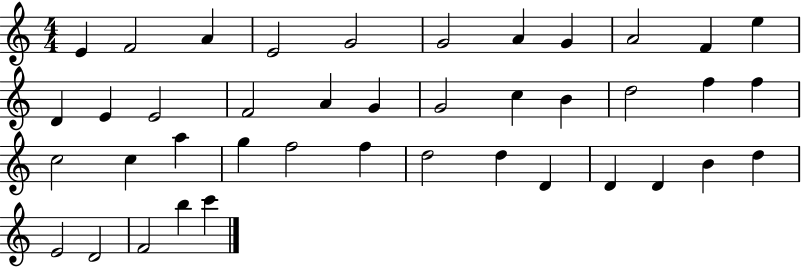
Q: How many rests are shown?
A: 0